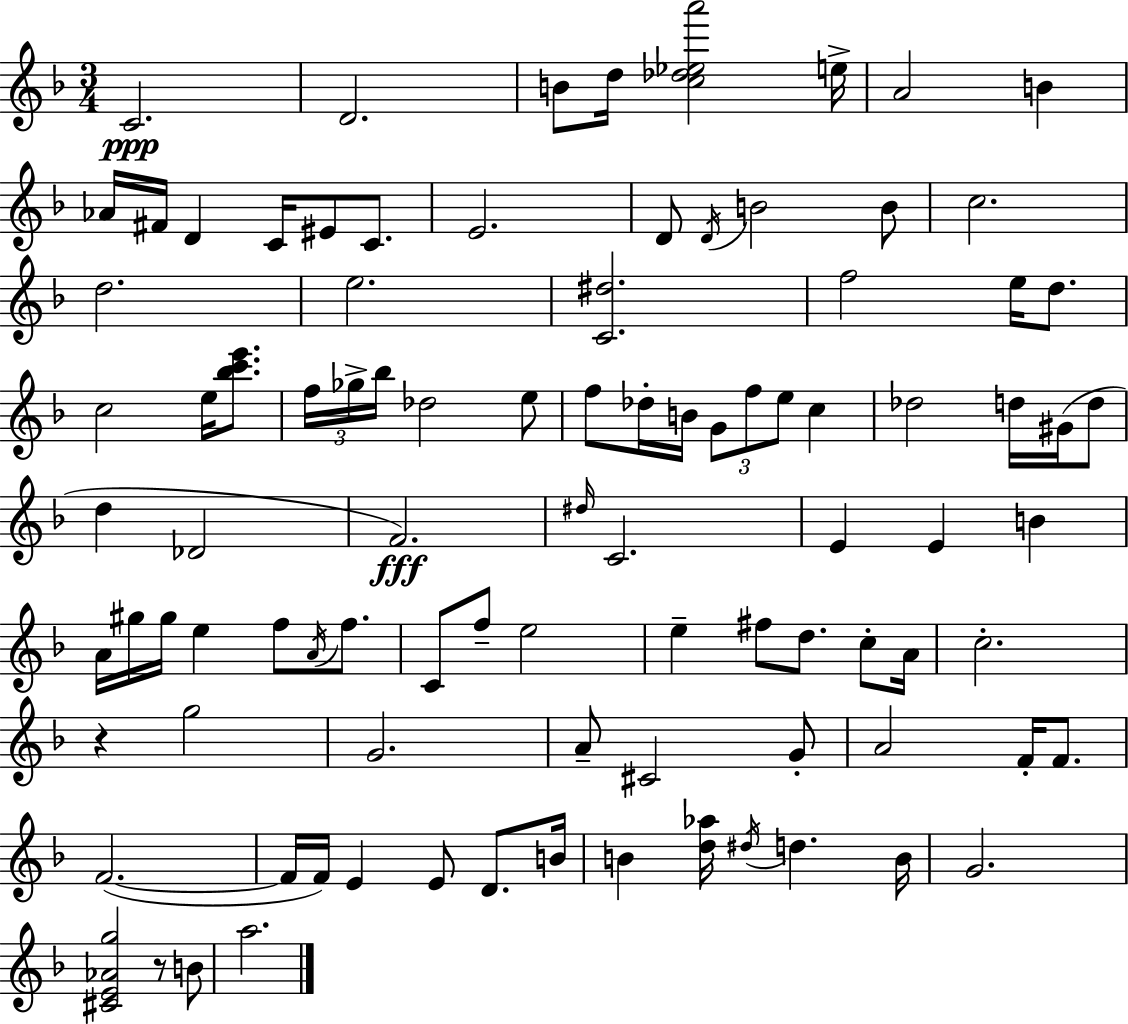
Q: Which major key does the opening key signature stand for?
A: F major